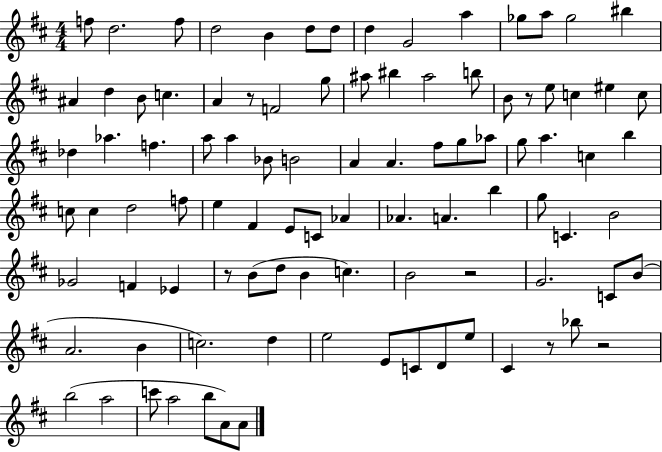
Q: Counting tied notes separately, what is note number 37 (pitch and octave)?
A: B4